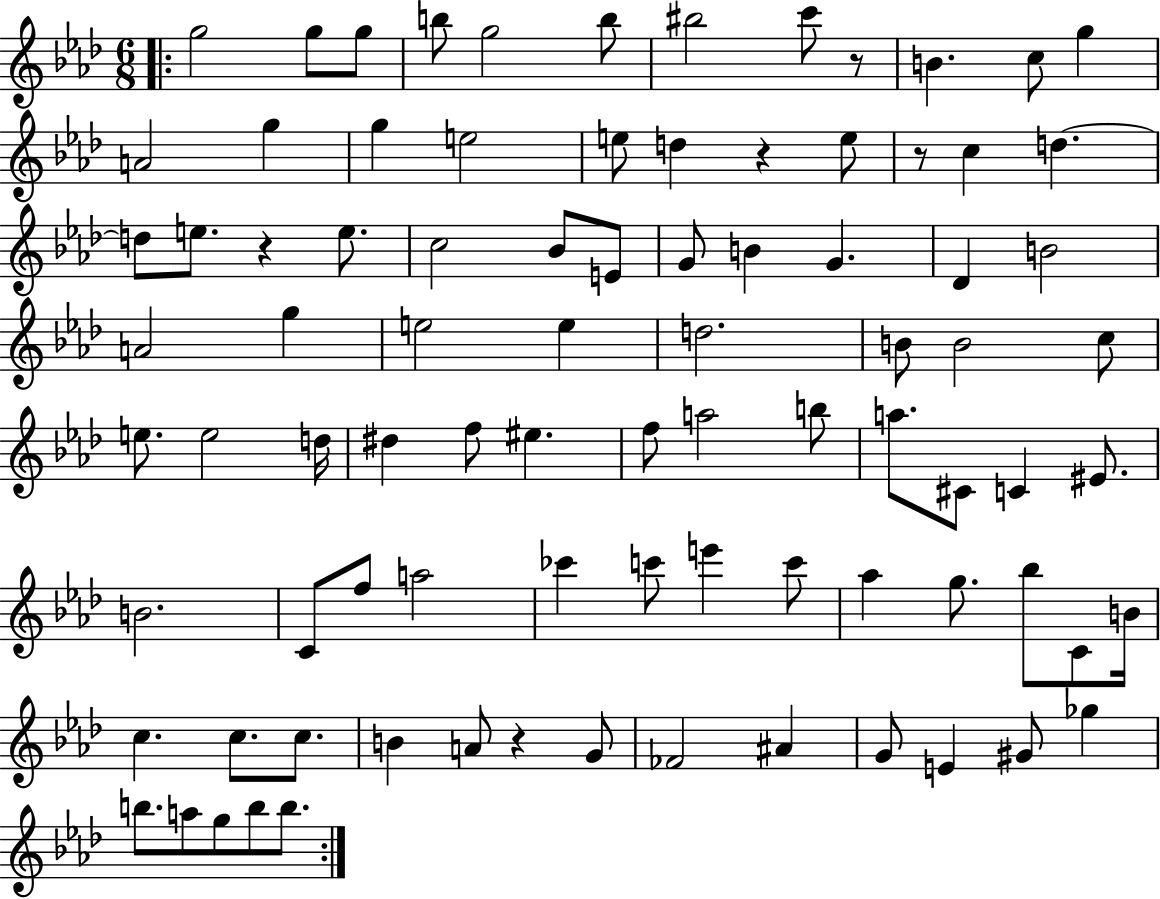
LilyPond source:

{
  \clef treble
  \numericTimeSignature
  \time 6/8
  \key aes \major
  \repeat volta 2 { \bar ".|:" g''2 g''8 g''8 | b''8 g''2 b''8 | bis''2 c'''8 r8 | b'4. c''8 g''4 | \break a'2 g''4 | g''4 e''2 | e''8 d''4 r4 e''8 | r8 c''4 d''4.~ | \break d''8 e''8. r4 e''8. | c''2 bes'8 e'8 | g'8 b'4 g'4. | des'4 b'2 | \break a'2 g''4 | e''2 e''4 | d''2. | b'8 b'2 c''8 | \break e''8. e''2 d''16 | dis''4 f''8 eis''4. | f''8 a''2 b''8 | a''8. cis'8 c'4 eis'8. | \break b'2. | c'8 f''8 a''2 | ces'''4 c'''8 e'''4 c'''8 | aes''4 g''8. bes''8 c'8 b'16 | \break c''4. c''8. c''8. | b'4 a'8 r4 g'8 | fes'2 ais'4 | g'8 e'4 gis'8 ges''4 | \break b''8. a''8 g''8 b''8 b''8. | }
}